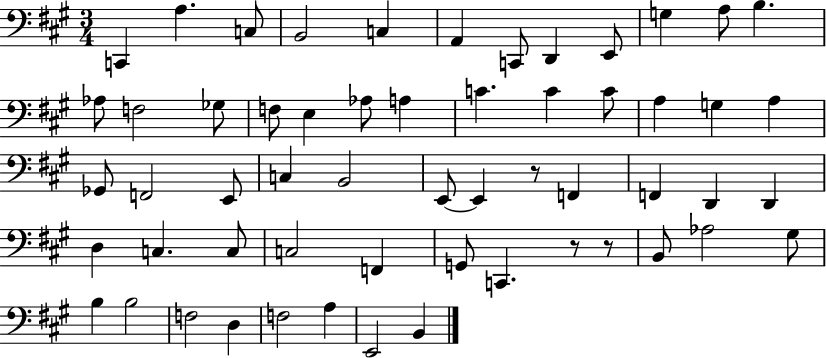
{
  \clef bass
  \numericTimeSignature
  \time 3/4
  \key a \major
  c,4 a4. c8 | b,2 c4 | a,4 c,8 d,4 e,8 | g4 a8 b4. | \break aes8 f2 ges8 | f8 e4 aes8 a4 | c'4. c'4 c'8 | a4 g4 a4 | \break ges,8 f,2 e,8 | c4 b,2 | e,8~ e,4 r8 f,4 | f,4 d,4 d,4 | \break d4 c4. c8 | c2 f,4 | g,8 c,4. r8 r8 | b,8 aes2 gis8 | \break b4 b2 | f2 d4 | f2 a4 | e,2 b,4 | \break \bar "|."
}